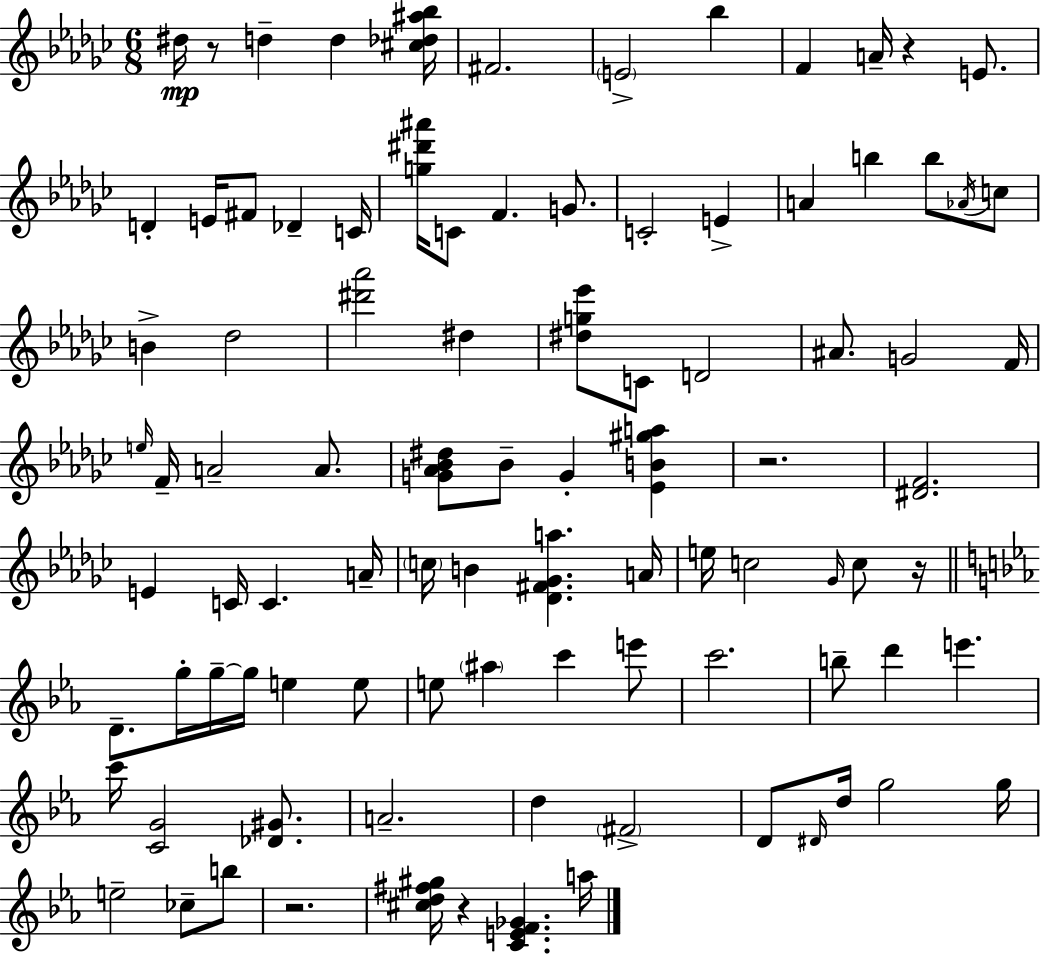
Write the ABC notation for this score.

X:1
T:
M:6/8
L:1/8
K:Ebm
!mp!^d/2 z !tenuto!=d2 =d2 [^c_d^ab]/2 | ^F6 | !accent!=E4 b2 | F2 !tenuto!=A/2 z2 =E3/2 |
.=D2 =E/2 ^F !tenuto!_D2 =C/2 | [=g^d'^a']/2 =C F3 =G3/2 | .=C4 !accent!=E2 | =A2 =b2 =b {/_A/2} =c |
!accent!=B2 d4 | [^d'a']4 ^d2 | [^d=ge'] =C =D4 | ^A3/2 =G4 F/2 |
{=e/2} !tenuto!F/2 !tenuto!=A4 =A3/2 | [=GAB^d] !tenuto!B .=G2 [E=B^g=a]2 | z6 | [^DF]6 |
=E2 =C/2 =C3 !tenuto!=A/2 | =c/2 =B2 [D^FG=a]3 =A/2 | =e/2 =c4 {G/2} =c z/2 ||
K:Cm
!tenuto!D3/2 .g/2 !tenuto!g/2- g/2 =e2 =e | =e ^a2 c'2 =e' | c'6 | !tenuto!=b d'2 =e'3 |
c'/2 [CG]4 [_D^G]3/2 | !tenuto!=A6 | d2 !accent!^F4 | D {^D/2} =d/2 g4 g/2 |
!tenuto!=e4 !tenuto!_c =b | z6 | [^cd^f^g]/2 z2 [=C=E=F_G]3 =a/2 |]